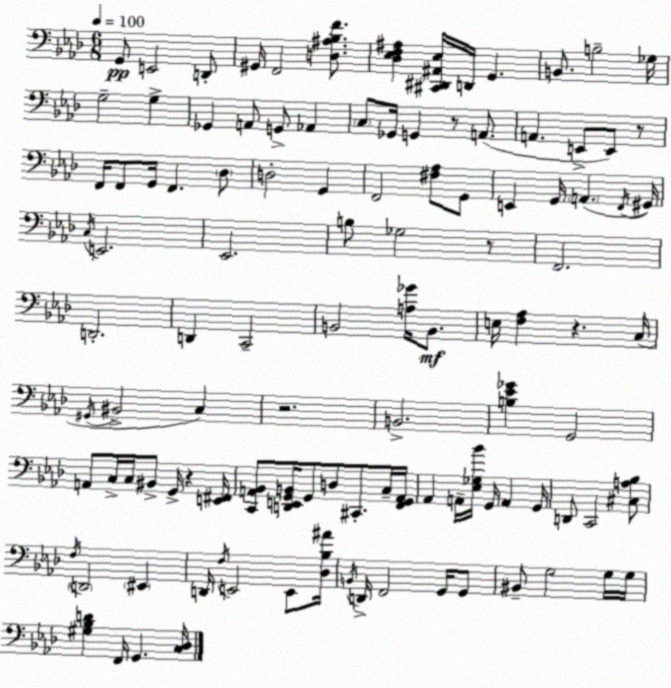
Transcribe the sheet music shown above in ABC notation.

X:1
T:
M:6/8
L:1/8
Q:1/4=100
K:Ab clef=bass
!pp!G,, =E,,4 .=D,, | ^G,,/2 F,,4 [=D,^A,B,F]3/2 | [D,E,F,^A,]2 [^C,,^D,,^A,,E,]/2 =D,,/2 G,,3 | =B,,3/2 !tenuto!=B,4 _G,/2 |
!tenuto!G,4 !accent!G,2 | _G,,2 =A,, !accent!=G,, _A,,2 | C, _G,,/2 =G,,2 z (=A,,3/2 | =A,,3 !accent!=E,, =E,,) z |
F,,/2 F,, G,,/2 F,,3 D, | .=D,4 G,,2 | F,,4 [^F,A,] G,, | =E,,2 G,,/2 (=A,,3 {/F,,/2} ^G,,/2) |
{/C,/2} =E,,6 | E,,6 | =B, _G,4 z | F,,6 |
.=D,,6 | =D,,2 !tenuto!C,,4 | =B,,4 [=A,_G]/2 !mf!=B,,3/2 | =E,/2 [F,A,]2 z3 (C,/2 |
{/^G,,/2} !accent!^B,,4 C,2) | z6 | !accent!=B,,6 | [=B,E_G]2 =G,,4 |
=A,, !accent!C,/2 C,/2 !accent!^B,, !accent!G,,/2 z2 [=E,,^F,,]/2 | [C,,=A,,B,,] [=D,,=E,,G,,=B,,]/2 G,, =D, .^C,,3/2 !tenuto!=C,/2 [F,,G,,=A,,]/2 | A,,2 !tenuto!=A,,/2 [E,_G,B]/2 =G,,/2 =A,,2 =G,,/2 | =D,, C,,4 [^C,=A,B,] |
{/F,/2} =D,,4 ^E,,2 | =D,,/2 {/F,/2} =E,,4 =E,, [_D,B,^A]/2 | {/=B,,/2} !accent!=D,,/2 F,,4 G,,/2 G,, | !tenuto!^B,, G,4 G,/2 G,/2 |
[^G,B,=D]2 F,,/2 =G,,3 [C,_D,]/2 |]